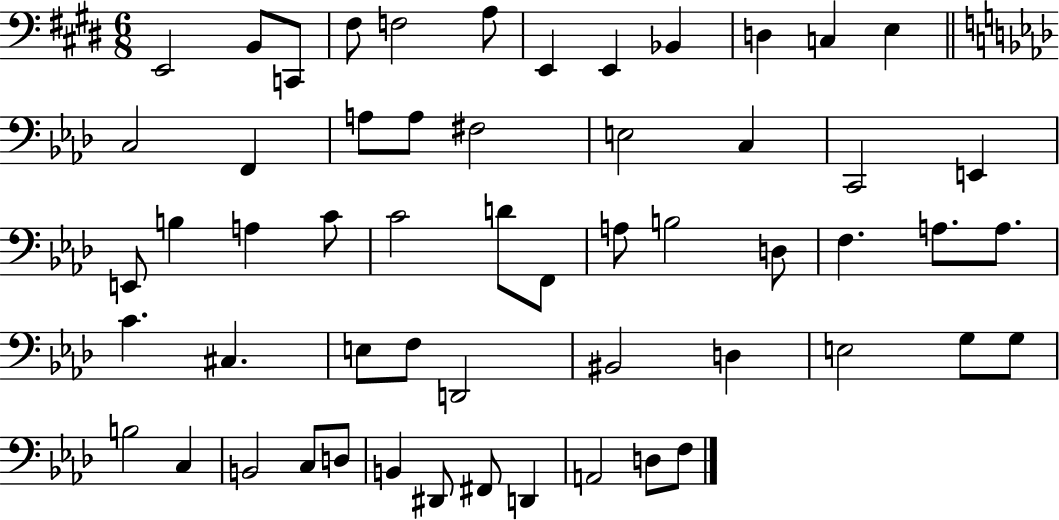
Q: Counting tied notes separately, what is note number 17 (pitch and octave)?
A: F#3